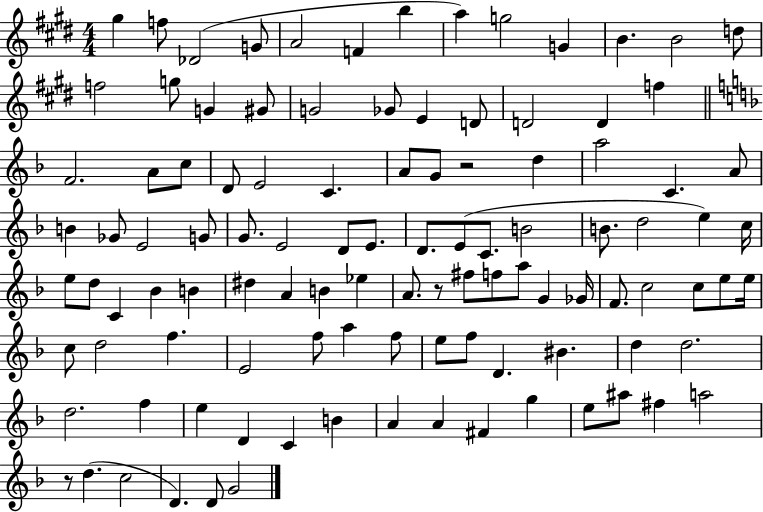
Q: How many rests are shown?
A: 3